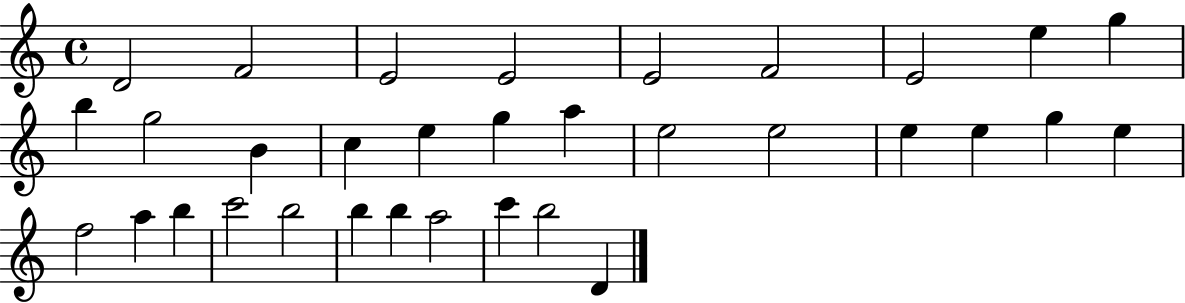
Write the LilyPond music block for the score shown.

{
  \clef treble
  \time 4/4
  \defaultTimeSignature
  \key c \major
  d'2 f'2 | e'2 e'2 | e'2 f'2 | e'2 e''4 g''4 | \break b''4 g''2 b'4 | c''4 e''4 g''4 a''4 | e''2 e''2 | e''4 e''4 g''4 e''4 | \break f''2 a''4 b''4 | c'''2 b''2 | b''4 b''4 a''2 | c'''4 b''2 d'4 | \break \bar "|."
}